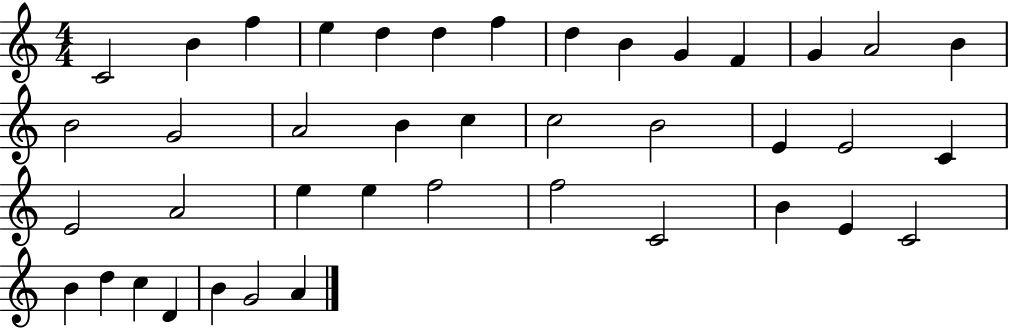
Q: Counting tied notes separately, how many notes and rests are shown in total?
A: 41